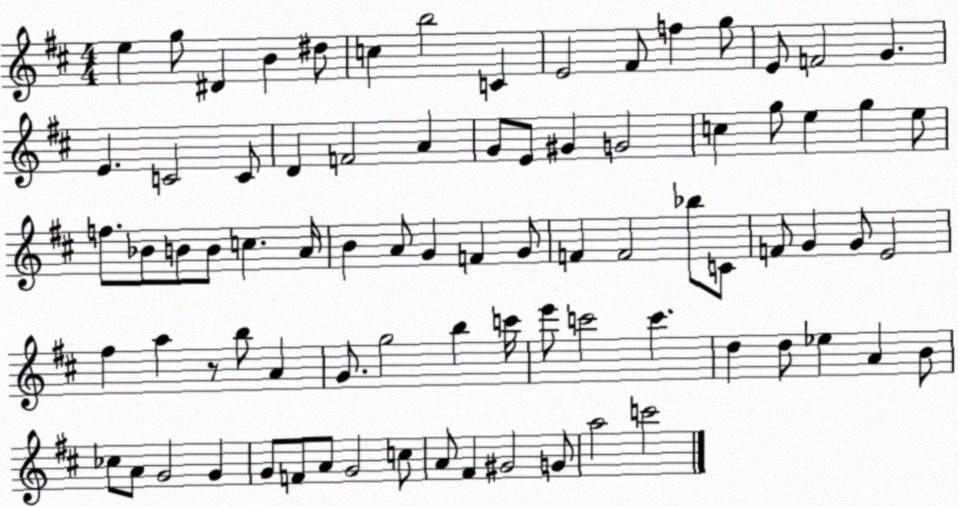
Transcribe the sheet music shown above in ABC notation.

X:1
T:
M:4/4
L:1/8
K:D
e2 g ^D2 B2 ^d | =c2 b4 =C2 | E4 F =f2 g | E =F4 G3 |
E3 =C4 =C | D2 =F4 A2 | G E ^G2 =G4 | =c2 g e2 g2 e |
=f3/2 _B =B =B =c3 A/2 | B2 A G2 =F2 G | =F2 =F4 _b =C | =F G2 G E4 |
f2 a2 z b A2 | G3/2 g4 b2 =c'/2 | e' =c'4 =c'3 | d2 d _e2 A2 B |
_c A G4 G2 | G =F A G4 =c | A F2 ^G4 =G | a4 =c'4 |]